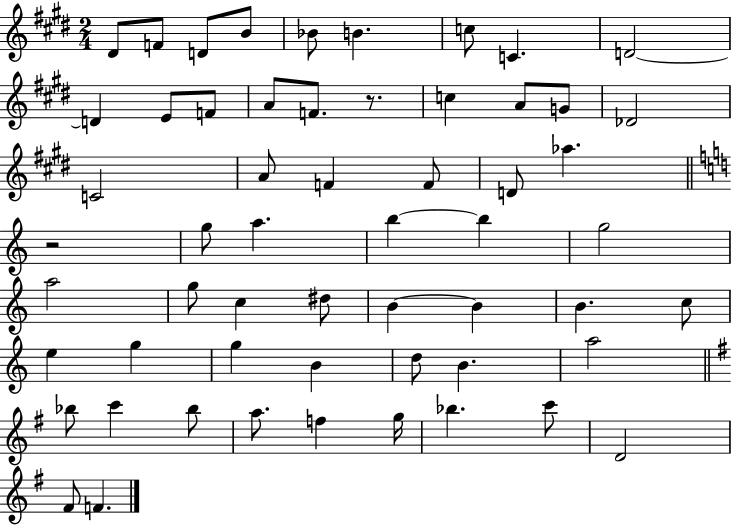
D#4/e F4/e D4/e B4/e Bb4/e B4/q. C5/e C4/q. D4/h D4/q E4/e F4/e A4/e F4/e. R/e. C5/q A4/e G4/e Db4/h C4/h A4/e F4/q F4/e D4/e Ab5/q. R/h G5/e A5/q. B5/q B5/q G5/h A5/h G5/e C5/q D#5/e B4/q B4/q B4/q. C5/e E5/q G5/q G5/q B4/q D5/e B4/q. A5/h Bb5/e C6/q Bb5/e A5/e. F5/q G5/s Bb5/q. C6/e D4/h F#4/e F4/q.